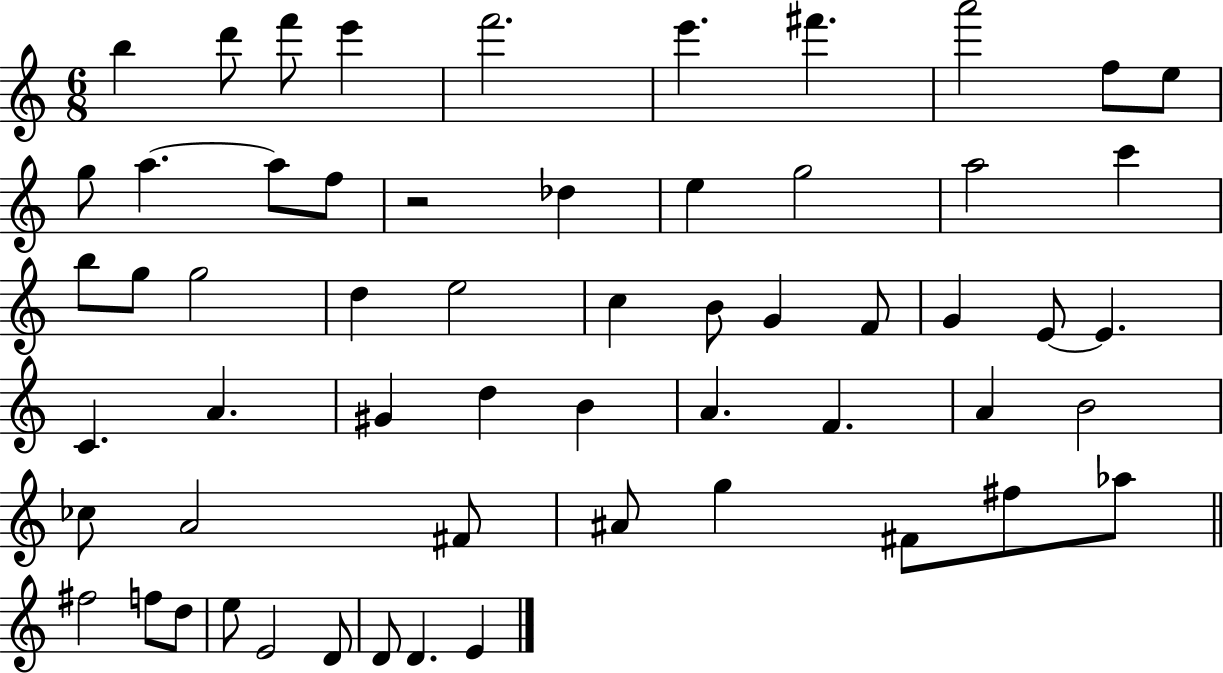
X:1
T:
M:6/8
L:1/8
K:C
b2 d' f' e'2 | f'6 | e'3 ^f'3 | a'4 f e |
g a3- a f | z4 _d2 | e2 g4 | a4 c'2 |
b g g4 | d2 e4 | c2 B G2 F | G2 E- E3 |
C3 A3 | ^G2 d2 B2 | A3 F3 | A2 B4 |
_c A4 ^F | ^A g2 ^F ^f _a ||
K:C
^f4 =f d | e E4 D | D D3 E2 |]